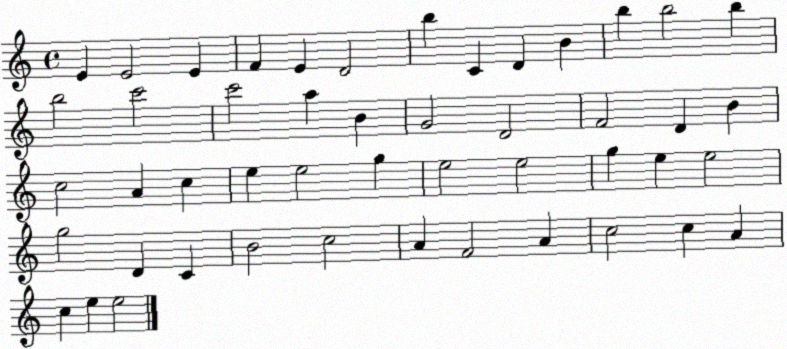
X:1
T:
M:C
L:1/8
K:C
E2 E4 E2 | F2 E2 D4 | b2 C2 D2 B2 | b2 b4 b2 |
b4 c'4 | c'4 a2 B2 | G4 D4 | F4 D2 B2 |
c4 A2 c2 | e2 e4 g2 | e4 e4 | g2 e2 e4 |
g4 D2 C2 | B4 c4 | A2 F4 A2 | c4 c2 A2 |
c2 e2 e4 |]